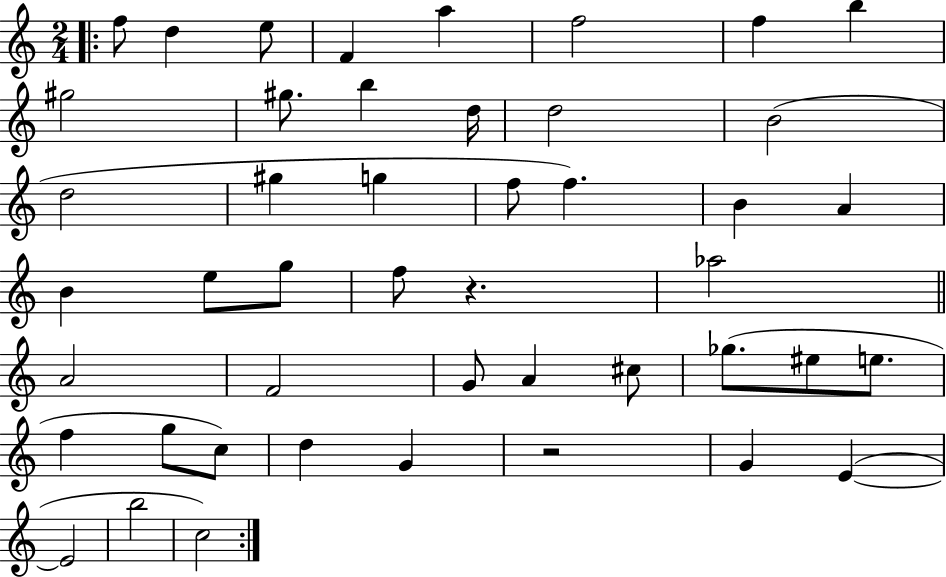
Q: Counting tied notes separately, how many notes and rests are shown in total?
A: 46